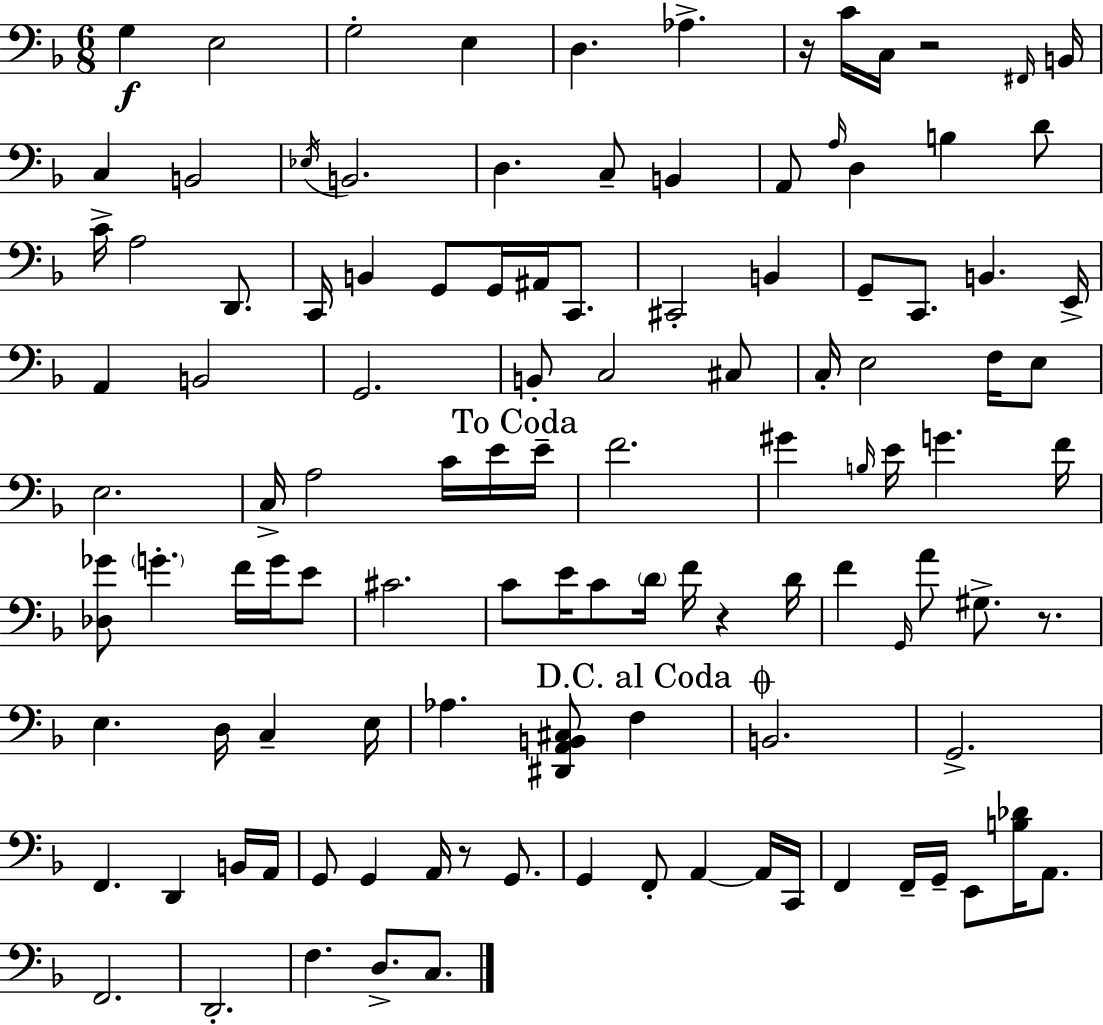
{
  \clef bass
  \numericTimeSignature
  \time 6/8
  \key d \minor
  g4\f e2 | g2-. e4 | d4. aes4.-> | r16 c'16 c16 r2 \grace { fis,16 } b,16 | \break c4 b,2 | \acciaccatura { ees16 } b,2. | d4. c8-- b,4 | a,8 \grace { a16 } d4 b4 d'8 | \break c'16-> a2 d,8. | c,16 b,4 g,8 g,16 ais,16 c,8. | cis,2-. b,4 | g,8-- c,8. b,4. e,16-> | \break a,4 b,2 | g,2. | b,8-. c2 cis8 | c16-. e2 f16 e8 | \break e2. | c16-> a2 c'16 e'16 e'16-- | \once \override Score.RehearsalMark.break-visibility = #begin-of-line-invisible \once \override Score.RehearsalMark.self-alignment-X = #RIGHT \mark "To Coda" f'2. | gis'4 \grace { b16 } e'16 g'4. f'16 | \break <des ges'>8 \parenthesize g'4.-. f'16 g'16 e'8 | cis'2. | c'8 e'16 c'8 \parenthesize d'16 f'16 r4 d'16 | f'4 \grace { g,16 } a'8 gis8.-> r8. | \break e4. d16 c4-- e16 | aes4. <dis, a, b, cis>8 f4 | \once \override Score.RehearsalMark.break-visibility = #begin-of-line-invisible \once \override Score.RehearsalMark.self-alignment-X = #RIGHT \mark "D.C. al Coda" <>^\markup { \musicglyph "scripts.coda" } b,2. | g,2.-> | \break f,4. d,4 b,16 a,16 | g,8 g,4 a,16 r8 g,8. | g,4 f,8-. a,4~ a,16 c,16 | f,4 f,16-- g,16-- e,8 <b des'>16 a,8. | \break f,2. | d,2.-. | f4. d8.-> c8. | \bar "|."
}